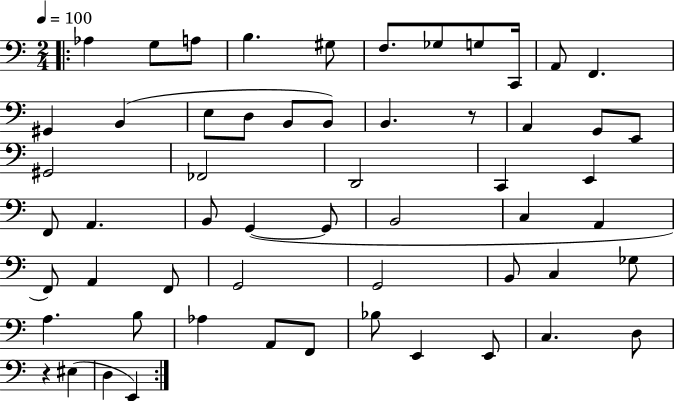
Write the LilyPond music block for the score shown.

{
  \clef bass
  \numericTimeSignature
  \time 2/4
  \key c \major
  \tempo 4 = 100
  \repeat volta 2 { \bar ".|:" aes4 g8 a8 | b4. gis8 | f8. ges8 g8 c,16 | a,8 f,4. | \break gis,4 b,4( | e8 d8 b,8 b,8) | b,4. r8 | a,4 g,8 e,8 | \break gis,2 | fes,2 | d,2 | c,4 e,4 | \break f,8 a,4. | b,8 g,4~( g,8 | b,2 | c4 a,4 | \break f,8) a,4 f,8 | g,2 | g,2 | b,8 c4 ges8 | \break a4. b8 | aes4 a,8 f,8 | bes8 e,4 e,8 | c4. d8 | \break r4 eis4( | d4 e,4) | }
}